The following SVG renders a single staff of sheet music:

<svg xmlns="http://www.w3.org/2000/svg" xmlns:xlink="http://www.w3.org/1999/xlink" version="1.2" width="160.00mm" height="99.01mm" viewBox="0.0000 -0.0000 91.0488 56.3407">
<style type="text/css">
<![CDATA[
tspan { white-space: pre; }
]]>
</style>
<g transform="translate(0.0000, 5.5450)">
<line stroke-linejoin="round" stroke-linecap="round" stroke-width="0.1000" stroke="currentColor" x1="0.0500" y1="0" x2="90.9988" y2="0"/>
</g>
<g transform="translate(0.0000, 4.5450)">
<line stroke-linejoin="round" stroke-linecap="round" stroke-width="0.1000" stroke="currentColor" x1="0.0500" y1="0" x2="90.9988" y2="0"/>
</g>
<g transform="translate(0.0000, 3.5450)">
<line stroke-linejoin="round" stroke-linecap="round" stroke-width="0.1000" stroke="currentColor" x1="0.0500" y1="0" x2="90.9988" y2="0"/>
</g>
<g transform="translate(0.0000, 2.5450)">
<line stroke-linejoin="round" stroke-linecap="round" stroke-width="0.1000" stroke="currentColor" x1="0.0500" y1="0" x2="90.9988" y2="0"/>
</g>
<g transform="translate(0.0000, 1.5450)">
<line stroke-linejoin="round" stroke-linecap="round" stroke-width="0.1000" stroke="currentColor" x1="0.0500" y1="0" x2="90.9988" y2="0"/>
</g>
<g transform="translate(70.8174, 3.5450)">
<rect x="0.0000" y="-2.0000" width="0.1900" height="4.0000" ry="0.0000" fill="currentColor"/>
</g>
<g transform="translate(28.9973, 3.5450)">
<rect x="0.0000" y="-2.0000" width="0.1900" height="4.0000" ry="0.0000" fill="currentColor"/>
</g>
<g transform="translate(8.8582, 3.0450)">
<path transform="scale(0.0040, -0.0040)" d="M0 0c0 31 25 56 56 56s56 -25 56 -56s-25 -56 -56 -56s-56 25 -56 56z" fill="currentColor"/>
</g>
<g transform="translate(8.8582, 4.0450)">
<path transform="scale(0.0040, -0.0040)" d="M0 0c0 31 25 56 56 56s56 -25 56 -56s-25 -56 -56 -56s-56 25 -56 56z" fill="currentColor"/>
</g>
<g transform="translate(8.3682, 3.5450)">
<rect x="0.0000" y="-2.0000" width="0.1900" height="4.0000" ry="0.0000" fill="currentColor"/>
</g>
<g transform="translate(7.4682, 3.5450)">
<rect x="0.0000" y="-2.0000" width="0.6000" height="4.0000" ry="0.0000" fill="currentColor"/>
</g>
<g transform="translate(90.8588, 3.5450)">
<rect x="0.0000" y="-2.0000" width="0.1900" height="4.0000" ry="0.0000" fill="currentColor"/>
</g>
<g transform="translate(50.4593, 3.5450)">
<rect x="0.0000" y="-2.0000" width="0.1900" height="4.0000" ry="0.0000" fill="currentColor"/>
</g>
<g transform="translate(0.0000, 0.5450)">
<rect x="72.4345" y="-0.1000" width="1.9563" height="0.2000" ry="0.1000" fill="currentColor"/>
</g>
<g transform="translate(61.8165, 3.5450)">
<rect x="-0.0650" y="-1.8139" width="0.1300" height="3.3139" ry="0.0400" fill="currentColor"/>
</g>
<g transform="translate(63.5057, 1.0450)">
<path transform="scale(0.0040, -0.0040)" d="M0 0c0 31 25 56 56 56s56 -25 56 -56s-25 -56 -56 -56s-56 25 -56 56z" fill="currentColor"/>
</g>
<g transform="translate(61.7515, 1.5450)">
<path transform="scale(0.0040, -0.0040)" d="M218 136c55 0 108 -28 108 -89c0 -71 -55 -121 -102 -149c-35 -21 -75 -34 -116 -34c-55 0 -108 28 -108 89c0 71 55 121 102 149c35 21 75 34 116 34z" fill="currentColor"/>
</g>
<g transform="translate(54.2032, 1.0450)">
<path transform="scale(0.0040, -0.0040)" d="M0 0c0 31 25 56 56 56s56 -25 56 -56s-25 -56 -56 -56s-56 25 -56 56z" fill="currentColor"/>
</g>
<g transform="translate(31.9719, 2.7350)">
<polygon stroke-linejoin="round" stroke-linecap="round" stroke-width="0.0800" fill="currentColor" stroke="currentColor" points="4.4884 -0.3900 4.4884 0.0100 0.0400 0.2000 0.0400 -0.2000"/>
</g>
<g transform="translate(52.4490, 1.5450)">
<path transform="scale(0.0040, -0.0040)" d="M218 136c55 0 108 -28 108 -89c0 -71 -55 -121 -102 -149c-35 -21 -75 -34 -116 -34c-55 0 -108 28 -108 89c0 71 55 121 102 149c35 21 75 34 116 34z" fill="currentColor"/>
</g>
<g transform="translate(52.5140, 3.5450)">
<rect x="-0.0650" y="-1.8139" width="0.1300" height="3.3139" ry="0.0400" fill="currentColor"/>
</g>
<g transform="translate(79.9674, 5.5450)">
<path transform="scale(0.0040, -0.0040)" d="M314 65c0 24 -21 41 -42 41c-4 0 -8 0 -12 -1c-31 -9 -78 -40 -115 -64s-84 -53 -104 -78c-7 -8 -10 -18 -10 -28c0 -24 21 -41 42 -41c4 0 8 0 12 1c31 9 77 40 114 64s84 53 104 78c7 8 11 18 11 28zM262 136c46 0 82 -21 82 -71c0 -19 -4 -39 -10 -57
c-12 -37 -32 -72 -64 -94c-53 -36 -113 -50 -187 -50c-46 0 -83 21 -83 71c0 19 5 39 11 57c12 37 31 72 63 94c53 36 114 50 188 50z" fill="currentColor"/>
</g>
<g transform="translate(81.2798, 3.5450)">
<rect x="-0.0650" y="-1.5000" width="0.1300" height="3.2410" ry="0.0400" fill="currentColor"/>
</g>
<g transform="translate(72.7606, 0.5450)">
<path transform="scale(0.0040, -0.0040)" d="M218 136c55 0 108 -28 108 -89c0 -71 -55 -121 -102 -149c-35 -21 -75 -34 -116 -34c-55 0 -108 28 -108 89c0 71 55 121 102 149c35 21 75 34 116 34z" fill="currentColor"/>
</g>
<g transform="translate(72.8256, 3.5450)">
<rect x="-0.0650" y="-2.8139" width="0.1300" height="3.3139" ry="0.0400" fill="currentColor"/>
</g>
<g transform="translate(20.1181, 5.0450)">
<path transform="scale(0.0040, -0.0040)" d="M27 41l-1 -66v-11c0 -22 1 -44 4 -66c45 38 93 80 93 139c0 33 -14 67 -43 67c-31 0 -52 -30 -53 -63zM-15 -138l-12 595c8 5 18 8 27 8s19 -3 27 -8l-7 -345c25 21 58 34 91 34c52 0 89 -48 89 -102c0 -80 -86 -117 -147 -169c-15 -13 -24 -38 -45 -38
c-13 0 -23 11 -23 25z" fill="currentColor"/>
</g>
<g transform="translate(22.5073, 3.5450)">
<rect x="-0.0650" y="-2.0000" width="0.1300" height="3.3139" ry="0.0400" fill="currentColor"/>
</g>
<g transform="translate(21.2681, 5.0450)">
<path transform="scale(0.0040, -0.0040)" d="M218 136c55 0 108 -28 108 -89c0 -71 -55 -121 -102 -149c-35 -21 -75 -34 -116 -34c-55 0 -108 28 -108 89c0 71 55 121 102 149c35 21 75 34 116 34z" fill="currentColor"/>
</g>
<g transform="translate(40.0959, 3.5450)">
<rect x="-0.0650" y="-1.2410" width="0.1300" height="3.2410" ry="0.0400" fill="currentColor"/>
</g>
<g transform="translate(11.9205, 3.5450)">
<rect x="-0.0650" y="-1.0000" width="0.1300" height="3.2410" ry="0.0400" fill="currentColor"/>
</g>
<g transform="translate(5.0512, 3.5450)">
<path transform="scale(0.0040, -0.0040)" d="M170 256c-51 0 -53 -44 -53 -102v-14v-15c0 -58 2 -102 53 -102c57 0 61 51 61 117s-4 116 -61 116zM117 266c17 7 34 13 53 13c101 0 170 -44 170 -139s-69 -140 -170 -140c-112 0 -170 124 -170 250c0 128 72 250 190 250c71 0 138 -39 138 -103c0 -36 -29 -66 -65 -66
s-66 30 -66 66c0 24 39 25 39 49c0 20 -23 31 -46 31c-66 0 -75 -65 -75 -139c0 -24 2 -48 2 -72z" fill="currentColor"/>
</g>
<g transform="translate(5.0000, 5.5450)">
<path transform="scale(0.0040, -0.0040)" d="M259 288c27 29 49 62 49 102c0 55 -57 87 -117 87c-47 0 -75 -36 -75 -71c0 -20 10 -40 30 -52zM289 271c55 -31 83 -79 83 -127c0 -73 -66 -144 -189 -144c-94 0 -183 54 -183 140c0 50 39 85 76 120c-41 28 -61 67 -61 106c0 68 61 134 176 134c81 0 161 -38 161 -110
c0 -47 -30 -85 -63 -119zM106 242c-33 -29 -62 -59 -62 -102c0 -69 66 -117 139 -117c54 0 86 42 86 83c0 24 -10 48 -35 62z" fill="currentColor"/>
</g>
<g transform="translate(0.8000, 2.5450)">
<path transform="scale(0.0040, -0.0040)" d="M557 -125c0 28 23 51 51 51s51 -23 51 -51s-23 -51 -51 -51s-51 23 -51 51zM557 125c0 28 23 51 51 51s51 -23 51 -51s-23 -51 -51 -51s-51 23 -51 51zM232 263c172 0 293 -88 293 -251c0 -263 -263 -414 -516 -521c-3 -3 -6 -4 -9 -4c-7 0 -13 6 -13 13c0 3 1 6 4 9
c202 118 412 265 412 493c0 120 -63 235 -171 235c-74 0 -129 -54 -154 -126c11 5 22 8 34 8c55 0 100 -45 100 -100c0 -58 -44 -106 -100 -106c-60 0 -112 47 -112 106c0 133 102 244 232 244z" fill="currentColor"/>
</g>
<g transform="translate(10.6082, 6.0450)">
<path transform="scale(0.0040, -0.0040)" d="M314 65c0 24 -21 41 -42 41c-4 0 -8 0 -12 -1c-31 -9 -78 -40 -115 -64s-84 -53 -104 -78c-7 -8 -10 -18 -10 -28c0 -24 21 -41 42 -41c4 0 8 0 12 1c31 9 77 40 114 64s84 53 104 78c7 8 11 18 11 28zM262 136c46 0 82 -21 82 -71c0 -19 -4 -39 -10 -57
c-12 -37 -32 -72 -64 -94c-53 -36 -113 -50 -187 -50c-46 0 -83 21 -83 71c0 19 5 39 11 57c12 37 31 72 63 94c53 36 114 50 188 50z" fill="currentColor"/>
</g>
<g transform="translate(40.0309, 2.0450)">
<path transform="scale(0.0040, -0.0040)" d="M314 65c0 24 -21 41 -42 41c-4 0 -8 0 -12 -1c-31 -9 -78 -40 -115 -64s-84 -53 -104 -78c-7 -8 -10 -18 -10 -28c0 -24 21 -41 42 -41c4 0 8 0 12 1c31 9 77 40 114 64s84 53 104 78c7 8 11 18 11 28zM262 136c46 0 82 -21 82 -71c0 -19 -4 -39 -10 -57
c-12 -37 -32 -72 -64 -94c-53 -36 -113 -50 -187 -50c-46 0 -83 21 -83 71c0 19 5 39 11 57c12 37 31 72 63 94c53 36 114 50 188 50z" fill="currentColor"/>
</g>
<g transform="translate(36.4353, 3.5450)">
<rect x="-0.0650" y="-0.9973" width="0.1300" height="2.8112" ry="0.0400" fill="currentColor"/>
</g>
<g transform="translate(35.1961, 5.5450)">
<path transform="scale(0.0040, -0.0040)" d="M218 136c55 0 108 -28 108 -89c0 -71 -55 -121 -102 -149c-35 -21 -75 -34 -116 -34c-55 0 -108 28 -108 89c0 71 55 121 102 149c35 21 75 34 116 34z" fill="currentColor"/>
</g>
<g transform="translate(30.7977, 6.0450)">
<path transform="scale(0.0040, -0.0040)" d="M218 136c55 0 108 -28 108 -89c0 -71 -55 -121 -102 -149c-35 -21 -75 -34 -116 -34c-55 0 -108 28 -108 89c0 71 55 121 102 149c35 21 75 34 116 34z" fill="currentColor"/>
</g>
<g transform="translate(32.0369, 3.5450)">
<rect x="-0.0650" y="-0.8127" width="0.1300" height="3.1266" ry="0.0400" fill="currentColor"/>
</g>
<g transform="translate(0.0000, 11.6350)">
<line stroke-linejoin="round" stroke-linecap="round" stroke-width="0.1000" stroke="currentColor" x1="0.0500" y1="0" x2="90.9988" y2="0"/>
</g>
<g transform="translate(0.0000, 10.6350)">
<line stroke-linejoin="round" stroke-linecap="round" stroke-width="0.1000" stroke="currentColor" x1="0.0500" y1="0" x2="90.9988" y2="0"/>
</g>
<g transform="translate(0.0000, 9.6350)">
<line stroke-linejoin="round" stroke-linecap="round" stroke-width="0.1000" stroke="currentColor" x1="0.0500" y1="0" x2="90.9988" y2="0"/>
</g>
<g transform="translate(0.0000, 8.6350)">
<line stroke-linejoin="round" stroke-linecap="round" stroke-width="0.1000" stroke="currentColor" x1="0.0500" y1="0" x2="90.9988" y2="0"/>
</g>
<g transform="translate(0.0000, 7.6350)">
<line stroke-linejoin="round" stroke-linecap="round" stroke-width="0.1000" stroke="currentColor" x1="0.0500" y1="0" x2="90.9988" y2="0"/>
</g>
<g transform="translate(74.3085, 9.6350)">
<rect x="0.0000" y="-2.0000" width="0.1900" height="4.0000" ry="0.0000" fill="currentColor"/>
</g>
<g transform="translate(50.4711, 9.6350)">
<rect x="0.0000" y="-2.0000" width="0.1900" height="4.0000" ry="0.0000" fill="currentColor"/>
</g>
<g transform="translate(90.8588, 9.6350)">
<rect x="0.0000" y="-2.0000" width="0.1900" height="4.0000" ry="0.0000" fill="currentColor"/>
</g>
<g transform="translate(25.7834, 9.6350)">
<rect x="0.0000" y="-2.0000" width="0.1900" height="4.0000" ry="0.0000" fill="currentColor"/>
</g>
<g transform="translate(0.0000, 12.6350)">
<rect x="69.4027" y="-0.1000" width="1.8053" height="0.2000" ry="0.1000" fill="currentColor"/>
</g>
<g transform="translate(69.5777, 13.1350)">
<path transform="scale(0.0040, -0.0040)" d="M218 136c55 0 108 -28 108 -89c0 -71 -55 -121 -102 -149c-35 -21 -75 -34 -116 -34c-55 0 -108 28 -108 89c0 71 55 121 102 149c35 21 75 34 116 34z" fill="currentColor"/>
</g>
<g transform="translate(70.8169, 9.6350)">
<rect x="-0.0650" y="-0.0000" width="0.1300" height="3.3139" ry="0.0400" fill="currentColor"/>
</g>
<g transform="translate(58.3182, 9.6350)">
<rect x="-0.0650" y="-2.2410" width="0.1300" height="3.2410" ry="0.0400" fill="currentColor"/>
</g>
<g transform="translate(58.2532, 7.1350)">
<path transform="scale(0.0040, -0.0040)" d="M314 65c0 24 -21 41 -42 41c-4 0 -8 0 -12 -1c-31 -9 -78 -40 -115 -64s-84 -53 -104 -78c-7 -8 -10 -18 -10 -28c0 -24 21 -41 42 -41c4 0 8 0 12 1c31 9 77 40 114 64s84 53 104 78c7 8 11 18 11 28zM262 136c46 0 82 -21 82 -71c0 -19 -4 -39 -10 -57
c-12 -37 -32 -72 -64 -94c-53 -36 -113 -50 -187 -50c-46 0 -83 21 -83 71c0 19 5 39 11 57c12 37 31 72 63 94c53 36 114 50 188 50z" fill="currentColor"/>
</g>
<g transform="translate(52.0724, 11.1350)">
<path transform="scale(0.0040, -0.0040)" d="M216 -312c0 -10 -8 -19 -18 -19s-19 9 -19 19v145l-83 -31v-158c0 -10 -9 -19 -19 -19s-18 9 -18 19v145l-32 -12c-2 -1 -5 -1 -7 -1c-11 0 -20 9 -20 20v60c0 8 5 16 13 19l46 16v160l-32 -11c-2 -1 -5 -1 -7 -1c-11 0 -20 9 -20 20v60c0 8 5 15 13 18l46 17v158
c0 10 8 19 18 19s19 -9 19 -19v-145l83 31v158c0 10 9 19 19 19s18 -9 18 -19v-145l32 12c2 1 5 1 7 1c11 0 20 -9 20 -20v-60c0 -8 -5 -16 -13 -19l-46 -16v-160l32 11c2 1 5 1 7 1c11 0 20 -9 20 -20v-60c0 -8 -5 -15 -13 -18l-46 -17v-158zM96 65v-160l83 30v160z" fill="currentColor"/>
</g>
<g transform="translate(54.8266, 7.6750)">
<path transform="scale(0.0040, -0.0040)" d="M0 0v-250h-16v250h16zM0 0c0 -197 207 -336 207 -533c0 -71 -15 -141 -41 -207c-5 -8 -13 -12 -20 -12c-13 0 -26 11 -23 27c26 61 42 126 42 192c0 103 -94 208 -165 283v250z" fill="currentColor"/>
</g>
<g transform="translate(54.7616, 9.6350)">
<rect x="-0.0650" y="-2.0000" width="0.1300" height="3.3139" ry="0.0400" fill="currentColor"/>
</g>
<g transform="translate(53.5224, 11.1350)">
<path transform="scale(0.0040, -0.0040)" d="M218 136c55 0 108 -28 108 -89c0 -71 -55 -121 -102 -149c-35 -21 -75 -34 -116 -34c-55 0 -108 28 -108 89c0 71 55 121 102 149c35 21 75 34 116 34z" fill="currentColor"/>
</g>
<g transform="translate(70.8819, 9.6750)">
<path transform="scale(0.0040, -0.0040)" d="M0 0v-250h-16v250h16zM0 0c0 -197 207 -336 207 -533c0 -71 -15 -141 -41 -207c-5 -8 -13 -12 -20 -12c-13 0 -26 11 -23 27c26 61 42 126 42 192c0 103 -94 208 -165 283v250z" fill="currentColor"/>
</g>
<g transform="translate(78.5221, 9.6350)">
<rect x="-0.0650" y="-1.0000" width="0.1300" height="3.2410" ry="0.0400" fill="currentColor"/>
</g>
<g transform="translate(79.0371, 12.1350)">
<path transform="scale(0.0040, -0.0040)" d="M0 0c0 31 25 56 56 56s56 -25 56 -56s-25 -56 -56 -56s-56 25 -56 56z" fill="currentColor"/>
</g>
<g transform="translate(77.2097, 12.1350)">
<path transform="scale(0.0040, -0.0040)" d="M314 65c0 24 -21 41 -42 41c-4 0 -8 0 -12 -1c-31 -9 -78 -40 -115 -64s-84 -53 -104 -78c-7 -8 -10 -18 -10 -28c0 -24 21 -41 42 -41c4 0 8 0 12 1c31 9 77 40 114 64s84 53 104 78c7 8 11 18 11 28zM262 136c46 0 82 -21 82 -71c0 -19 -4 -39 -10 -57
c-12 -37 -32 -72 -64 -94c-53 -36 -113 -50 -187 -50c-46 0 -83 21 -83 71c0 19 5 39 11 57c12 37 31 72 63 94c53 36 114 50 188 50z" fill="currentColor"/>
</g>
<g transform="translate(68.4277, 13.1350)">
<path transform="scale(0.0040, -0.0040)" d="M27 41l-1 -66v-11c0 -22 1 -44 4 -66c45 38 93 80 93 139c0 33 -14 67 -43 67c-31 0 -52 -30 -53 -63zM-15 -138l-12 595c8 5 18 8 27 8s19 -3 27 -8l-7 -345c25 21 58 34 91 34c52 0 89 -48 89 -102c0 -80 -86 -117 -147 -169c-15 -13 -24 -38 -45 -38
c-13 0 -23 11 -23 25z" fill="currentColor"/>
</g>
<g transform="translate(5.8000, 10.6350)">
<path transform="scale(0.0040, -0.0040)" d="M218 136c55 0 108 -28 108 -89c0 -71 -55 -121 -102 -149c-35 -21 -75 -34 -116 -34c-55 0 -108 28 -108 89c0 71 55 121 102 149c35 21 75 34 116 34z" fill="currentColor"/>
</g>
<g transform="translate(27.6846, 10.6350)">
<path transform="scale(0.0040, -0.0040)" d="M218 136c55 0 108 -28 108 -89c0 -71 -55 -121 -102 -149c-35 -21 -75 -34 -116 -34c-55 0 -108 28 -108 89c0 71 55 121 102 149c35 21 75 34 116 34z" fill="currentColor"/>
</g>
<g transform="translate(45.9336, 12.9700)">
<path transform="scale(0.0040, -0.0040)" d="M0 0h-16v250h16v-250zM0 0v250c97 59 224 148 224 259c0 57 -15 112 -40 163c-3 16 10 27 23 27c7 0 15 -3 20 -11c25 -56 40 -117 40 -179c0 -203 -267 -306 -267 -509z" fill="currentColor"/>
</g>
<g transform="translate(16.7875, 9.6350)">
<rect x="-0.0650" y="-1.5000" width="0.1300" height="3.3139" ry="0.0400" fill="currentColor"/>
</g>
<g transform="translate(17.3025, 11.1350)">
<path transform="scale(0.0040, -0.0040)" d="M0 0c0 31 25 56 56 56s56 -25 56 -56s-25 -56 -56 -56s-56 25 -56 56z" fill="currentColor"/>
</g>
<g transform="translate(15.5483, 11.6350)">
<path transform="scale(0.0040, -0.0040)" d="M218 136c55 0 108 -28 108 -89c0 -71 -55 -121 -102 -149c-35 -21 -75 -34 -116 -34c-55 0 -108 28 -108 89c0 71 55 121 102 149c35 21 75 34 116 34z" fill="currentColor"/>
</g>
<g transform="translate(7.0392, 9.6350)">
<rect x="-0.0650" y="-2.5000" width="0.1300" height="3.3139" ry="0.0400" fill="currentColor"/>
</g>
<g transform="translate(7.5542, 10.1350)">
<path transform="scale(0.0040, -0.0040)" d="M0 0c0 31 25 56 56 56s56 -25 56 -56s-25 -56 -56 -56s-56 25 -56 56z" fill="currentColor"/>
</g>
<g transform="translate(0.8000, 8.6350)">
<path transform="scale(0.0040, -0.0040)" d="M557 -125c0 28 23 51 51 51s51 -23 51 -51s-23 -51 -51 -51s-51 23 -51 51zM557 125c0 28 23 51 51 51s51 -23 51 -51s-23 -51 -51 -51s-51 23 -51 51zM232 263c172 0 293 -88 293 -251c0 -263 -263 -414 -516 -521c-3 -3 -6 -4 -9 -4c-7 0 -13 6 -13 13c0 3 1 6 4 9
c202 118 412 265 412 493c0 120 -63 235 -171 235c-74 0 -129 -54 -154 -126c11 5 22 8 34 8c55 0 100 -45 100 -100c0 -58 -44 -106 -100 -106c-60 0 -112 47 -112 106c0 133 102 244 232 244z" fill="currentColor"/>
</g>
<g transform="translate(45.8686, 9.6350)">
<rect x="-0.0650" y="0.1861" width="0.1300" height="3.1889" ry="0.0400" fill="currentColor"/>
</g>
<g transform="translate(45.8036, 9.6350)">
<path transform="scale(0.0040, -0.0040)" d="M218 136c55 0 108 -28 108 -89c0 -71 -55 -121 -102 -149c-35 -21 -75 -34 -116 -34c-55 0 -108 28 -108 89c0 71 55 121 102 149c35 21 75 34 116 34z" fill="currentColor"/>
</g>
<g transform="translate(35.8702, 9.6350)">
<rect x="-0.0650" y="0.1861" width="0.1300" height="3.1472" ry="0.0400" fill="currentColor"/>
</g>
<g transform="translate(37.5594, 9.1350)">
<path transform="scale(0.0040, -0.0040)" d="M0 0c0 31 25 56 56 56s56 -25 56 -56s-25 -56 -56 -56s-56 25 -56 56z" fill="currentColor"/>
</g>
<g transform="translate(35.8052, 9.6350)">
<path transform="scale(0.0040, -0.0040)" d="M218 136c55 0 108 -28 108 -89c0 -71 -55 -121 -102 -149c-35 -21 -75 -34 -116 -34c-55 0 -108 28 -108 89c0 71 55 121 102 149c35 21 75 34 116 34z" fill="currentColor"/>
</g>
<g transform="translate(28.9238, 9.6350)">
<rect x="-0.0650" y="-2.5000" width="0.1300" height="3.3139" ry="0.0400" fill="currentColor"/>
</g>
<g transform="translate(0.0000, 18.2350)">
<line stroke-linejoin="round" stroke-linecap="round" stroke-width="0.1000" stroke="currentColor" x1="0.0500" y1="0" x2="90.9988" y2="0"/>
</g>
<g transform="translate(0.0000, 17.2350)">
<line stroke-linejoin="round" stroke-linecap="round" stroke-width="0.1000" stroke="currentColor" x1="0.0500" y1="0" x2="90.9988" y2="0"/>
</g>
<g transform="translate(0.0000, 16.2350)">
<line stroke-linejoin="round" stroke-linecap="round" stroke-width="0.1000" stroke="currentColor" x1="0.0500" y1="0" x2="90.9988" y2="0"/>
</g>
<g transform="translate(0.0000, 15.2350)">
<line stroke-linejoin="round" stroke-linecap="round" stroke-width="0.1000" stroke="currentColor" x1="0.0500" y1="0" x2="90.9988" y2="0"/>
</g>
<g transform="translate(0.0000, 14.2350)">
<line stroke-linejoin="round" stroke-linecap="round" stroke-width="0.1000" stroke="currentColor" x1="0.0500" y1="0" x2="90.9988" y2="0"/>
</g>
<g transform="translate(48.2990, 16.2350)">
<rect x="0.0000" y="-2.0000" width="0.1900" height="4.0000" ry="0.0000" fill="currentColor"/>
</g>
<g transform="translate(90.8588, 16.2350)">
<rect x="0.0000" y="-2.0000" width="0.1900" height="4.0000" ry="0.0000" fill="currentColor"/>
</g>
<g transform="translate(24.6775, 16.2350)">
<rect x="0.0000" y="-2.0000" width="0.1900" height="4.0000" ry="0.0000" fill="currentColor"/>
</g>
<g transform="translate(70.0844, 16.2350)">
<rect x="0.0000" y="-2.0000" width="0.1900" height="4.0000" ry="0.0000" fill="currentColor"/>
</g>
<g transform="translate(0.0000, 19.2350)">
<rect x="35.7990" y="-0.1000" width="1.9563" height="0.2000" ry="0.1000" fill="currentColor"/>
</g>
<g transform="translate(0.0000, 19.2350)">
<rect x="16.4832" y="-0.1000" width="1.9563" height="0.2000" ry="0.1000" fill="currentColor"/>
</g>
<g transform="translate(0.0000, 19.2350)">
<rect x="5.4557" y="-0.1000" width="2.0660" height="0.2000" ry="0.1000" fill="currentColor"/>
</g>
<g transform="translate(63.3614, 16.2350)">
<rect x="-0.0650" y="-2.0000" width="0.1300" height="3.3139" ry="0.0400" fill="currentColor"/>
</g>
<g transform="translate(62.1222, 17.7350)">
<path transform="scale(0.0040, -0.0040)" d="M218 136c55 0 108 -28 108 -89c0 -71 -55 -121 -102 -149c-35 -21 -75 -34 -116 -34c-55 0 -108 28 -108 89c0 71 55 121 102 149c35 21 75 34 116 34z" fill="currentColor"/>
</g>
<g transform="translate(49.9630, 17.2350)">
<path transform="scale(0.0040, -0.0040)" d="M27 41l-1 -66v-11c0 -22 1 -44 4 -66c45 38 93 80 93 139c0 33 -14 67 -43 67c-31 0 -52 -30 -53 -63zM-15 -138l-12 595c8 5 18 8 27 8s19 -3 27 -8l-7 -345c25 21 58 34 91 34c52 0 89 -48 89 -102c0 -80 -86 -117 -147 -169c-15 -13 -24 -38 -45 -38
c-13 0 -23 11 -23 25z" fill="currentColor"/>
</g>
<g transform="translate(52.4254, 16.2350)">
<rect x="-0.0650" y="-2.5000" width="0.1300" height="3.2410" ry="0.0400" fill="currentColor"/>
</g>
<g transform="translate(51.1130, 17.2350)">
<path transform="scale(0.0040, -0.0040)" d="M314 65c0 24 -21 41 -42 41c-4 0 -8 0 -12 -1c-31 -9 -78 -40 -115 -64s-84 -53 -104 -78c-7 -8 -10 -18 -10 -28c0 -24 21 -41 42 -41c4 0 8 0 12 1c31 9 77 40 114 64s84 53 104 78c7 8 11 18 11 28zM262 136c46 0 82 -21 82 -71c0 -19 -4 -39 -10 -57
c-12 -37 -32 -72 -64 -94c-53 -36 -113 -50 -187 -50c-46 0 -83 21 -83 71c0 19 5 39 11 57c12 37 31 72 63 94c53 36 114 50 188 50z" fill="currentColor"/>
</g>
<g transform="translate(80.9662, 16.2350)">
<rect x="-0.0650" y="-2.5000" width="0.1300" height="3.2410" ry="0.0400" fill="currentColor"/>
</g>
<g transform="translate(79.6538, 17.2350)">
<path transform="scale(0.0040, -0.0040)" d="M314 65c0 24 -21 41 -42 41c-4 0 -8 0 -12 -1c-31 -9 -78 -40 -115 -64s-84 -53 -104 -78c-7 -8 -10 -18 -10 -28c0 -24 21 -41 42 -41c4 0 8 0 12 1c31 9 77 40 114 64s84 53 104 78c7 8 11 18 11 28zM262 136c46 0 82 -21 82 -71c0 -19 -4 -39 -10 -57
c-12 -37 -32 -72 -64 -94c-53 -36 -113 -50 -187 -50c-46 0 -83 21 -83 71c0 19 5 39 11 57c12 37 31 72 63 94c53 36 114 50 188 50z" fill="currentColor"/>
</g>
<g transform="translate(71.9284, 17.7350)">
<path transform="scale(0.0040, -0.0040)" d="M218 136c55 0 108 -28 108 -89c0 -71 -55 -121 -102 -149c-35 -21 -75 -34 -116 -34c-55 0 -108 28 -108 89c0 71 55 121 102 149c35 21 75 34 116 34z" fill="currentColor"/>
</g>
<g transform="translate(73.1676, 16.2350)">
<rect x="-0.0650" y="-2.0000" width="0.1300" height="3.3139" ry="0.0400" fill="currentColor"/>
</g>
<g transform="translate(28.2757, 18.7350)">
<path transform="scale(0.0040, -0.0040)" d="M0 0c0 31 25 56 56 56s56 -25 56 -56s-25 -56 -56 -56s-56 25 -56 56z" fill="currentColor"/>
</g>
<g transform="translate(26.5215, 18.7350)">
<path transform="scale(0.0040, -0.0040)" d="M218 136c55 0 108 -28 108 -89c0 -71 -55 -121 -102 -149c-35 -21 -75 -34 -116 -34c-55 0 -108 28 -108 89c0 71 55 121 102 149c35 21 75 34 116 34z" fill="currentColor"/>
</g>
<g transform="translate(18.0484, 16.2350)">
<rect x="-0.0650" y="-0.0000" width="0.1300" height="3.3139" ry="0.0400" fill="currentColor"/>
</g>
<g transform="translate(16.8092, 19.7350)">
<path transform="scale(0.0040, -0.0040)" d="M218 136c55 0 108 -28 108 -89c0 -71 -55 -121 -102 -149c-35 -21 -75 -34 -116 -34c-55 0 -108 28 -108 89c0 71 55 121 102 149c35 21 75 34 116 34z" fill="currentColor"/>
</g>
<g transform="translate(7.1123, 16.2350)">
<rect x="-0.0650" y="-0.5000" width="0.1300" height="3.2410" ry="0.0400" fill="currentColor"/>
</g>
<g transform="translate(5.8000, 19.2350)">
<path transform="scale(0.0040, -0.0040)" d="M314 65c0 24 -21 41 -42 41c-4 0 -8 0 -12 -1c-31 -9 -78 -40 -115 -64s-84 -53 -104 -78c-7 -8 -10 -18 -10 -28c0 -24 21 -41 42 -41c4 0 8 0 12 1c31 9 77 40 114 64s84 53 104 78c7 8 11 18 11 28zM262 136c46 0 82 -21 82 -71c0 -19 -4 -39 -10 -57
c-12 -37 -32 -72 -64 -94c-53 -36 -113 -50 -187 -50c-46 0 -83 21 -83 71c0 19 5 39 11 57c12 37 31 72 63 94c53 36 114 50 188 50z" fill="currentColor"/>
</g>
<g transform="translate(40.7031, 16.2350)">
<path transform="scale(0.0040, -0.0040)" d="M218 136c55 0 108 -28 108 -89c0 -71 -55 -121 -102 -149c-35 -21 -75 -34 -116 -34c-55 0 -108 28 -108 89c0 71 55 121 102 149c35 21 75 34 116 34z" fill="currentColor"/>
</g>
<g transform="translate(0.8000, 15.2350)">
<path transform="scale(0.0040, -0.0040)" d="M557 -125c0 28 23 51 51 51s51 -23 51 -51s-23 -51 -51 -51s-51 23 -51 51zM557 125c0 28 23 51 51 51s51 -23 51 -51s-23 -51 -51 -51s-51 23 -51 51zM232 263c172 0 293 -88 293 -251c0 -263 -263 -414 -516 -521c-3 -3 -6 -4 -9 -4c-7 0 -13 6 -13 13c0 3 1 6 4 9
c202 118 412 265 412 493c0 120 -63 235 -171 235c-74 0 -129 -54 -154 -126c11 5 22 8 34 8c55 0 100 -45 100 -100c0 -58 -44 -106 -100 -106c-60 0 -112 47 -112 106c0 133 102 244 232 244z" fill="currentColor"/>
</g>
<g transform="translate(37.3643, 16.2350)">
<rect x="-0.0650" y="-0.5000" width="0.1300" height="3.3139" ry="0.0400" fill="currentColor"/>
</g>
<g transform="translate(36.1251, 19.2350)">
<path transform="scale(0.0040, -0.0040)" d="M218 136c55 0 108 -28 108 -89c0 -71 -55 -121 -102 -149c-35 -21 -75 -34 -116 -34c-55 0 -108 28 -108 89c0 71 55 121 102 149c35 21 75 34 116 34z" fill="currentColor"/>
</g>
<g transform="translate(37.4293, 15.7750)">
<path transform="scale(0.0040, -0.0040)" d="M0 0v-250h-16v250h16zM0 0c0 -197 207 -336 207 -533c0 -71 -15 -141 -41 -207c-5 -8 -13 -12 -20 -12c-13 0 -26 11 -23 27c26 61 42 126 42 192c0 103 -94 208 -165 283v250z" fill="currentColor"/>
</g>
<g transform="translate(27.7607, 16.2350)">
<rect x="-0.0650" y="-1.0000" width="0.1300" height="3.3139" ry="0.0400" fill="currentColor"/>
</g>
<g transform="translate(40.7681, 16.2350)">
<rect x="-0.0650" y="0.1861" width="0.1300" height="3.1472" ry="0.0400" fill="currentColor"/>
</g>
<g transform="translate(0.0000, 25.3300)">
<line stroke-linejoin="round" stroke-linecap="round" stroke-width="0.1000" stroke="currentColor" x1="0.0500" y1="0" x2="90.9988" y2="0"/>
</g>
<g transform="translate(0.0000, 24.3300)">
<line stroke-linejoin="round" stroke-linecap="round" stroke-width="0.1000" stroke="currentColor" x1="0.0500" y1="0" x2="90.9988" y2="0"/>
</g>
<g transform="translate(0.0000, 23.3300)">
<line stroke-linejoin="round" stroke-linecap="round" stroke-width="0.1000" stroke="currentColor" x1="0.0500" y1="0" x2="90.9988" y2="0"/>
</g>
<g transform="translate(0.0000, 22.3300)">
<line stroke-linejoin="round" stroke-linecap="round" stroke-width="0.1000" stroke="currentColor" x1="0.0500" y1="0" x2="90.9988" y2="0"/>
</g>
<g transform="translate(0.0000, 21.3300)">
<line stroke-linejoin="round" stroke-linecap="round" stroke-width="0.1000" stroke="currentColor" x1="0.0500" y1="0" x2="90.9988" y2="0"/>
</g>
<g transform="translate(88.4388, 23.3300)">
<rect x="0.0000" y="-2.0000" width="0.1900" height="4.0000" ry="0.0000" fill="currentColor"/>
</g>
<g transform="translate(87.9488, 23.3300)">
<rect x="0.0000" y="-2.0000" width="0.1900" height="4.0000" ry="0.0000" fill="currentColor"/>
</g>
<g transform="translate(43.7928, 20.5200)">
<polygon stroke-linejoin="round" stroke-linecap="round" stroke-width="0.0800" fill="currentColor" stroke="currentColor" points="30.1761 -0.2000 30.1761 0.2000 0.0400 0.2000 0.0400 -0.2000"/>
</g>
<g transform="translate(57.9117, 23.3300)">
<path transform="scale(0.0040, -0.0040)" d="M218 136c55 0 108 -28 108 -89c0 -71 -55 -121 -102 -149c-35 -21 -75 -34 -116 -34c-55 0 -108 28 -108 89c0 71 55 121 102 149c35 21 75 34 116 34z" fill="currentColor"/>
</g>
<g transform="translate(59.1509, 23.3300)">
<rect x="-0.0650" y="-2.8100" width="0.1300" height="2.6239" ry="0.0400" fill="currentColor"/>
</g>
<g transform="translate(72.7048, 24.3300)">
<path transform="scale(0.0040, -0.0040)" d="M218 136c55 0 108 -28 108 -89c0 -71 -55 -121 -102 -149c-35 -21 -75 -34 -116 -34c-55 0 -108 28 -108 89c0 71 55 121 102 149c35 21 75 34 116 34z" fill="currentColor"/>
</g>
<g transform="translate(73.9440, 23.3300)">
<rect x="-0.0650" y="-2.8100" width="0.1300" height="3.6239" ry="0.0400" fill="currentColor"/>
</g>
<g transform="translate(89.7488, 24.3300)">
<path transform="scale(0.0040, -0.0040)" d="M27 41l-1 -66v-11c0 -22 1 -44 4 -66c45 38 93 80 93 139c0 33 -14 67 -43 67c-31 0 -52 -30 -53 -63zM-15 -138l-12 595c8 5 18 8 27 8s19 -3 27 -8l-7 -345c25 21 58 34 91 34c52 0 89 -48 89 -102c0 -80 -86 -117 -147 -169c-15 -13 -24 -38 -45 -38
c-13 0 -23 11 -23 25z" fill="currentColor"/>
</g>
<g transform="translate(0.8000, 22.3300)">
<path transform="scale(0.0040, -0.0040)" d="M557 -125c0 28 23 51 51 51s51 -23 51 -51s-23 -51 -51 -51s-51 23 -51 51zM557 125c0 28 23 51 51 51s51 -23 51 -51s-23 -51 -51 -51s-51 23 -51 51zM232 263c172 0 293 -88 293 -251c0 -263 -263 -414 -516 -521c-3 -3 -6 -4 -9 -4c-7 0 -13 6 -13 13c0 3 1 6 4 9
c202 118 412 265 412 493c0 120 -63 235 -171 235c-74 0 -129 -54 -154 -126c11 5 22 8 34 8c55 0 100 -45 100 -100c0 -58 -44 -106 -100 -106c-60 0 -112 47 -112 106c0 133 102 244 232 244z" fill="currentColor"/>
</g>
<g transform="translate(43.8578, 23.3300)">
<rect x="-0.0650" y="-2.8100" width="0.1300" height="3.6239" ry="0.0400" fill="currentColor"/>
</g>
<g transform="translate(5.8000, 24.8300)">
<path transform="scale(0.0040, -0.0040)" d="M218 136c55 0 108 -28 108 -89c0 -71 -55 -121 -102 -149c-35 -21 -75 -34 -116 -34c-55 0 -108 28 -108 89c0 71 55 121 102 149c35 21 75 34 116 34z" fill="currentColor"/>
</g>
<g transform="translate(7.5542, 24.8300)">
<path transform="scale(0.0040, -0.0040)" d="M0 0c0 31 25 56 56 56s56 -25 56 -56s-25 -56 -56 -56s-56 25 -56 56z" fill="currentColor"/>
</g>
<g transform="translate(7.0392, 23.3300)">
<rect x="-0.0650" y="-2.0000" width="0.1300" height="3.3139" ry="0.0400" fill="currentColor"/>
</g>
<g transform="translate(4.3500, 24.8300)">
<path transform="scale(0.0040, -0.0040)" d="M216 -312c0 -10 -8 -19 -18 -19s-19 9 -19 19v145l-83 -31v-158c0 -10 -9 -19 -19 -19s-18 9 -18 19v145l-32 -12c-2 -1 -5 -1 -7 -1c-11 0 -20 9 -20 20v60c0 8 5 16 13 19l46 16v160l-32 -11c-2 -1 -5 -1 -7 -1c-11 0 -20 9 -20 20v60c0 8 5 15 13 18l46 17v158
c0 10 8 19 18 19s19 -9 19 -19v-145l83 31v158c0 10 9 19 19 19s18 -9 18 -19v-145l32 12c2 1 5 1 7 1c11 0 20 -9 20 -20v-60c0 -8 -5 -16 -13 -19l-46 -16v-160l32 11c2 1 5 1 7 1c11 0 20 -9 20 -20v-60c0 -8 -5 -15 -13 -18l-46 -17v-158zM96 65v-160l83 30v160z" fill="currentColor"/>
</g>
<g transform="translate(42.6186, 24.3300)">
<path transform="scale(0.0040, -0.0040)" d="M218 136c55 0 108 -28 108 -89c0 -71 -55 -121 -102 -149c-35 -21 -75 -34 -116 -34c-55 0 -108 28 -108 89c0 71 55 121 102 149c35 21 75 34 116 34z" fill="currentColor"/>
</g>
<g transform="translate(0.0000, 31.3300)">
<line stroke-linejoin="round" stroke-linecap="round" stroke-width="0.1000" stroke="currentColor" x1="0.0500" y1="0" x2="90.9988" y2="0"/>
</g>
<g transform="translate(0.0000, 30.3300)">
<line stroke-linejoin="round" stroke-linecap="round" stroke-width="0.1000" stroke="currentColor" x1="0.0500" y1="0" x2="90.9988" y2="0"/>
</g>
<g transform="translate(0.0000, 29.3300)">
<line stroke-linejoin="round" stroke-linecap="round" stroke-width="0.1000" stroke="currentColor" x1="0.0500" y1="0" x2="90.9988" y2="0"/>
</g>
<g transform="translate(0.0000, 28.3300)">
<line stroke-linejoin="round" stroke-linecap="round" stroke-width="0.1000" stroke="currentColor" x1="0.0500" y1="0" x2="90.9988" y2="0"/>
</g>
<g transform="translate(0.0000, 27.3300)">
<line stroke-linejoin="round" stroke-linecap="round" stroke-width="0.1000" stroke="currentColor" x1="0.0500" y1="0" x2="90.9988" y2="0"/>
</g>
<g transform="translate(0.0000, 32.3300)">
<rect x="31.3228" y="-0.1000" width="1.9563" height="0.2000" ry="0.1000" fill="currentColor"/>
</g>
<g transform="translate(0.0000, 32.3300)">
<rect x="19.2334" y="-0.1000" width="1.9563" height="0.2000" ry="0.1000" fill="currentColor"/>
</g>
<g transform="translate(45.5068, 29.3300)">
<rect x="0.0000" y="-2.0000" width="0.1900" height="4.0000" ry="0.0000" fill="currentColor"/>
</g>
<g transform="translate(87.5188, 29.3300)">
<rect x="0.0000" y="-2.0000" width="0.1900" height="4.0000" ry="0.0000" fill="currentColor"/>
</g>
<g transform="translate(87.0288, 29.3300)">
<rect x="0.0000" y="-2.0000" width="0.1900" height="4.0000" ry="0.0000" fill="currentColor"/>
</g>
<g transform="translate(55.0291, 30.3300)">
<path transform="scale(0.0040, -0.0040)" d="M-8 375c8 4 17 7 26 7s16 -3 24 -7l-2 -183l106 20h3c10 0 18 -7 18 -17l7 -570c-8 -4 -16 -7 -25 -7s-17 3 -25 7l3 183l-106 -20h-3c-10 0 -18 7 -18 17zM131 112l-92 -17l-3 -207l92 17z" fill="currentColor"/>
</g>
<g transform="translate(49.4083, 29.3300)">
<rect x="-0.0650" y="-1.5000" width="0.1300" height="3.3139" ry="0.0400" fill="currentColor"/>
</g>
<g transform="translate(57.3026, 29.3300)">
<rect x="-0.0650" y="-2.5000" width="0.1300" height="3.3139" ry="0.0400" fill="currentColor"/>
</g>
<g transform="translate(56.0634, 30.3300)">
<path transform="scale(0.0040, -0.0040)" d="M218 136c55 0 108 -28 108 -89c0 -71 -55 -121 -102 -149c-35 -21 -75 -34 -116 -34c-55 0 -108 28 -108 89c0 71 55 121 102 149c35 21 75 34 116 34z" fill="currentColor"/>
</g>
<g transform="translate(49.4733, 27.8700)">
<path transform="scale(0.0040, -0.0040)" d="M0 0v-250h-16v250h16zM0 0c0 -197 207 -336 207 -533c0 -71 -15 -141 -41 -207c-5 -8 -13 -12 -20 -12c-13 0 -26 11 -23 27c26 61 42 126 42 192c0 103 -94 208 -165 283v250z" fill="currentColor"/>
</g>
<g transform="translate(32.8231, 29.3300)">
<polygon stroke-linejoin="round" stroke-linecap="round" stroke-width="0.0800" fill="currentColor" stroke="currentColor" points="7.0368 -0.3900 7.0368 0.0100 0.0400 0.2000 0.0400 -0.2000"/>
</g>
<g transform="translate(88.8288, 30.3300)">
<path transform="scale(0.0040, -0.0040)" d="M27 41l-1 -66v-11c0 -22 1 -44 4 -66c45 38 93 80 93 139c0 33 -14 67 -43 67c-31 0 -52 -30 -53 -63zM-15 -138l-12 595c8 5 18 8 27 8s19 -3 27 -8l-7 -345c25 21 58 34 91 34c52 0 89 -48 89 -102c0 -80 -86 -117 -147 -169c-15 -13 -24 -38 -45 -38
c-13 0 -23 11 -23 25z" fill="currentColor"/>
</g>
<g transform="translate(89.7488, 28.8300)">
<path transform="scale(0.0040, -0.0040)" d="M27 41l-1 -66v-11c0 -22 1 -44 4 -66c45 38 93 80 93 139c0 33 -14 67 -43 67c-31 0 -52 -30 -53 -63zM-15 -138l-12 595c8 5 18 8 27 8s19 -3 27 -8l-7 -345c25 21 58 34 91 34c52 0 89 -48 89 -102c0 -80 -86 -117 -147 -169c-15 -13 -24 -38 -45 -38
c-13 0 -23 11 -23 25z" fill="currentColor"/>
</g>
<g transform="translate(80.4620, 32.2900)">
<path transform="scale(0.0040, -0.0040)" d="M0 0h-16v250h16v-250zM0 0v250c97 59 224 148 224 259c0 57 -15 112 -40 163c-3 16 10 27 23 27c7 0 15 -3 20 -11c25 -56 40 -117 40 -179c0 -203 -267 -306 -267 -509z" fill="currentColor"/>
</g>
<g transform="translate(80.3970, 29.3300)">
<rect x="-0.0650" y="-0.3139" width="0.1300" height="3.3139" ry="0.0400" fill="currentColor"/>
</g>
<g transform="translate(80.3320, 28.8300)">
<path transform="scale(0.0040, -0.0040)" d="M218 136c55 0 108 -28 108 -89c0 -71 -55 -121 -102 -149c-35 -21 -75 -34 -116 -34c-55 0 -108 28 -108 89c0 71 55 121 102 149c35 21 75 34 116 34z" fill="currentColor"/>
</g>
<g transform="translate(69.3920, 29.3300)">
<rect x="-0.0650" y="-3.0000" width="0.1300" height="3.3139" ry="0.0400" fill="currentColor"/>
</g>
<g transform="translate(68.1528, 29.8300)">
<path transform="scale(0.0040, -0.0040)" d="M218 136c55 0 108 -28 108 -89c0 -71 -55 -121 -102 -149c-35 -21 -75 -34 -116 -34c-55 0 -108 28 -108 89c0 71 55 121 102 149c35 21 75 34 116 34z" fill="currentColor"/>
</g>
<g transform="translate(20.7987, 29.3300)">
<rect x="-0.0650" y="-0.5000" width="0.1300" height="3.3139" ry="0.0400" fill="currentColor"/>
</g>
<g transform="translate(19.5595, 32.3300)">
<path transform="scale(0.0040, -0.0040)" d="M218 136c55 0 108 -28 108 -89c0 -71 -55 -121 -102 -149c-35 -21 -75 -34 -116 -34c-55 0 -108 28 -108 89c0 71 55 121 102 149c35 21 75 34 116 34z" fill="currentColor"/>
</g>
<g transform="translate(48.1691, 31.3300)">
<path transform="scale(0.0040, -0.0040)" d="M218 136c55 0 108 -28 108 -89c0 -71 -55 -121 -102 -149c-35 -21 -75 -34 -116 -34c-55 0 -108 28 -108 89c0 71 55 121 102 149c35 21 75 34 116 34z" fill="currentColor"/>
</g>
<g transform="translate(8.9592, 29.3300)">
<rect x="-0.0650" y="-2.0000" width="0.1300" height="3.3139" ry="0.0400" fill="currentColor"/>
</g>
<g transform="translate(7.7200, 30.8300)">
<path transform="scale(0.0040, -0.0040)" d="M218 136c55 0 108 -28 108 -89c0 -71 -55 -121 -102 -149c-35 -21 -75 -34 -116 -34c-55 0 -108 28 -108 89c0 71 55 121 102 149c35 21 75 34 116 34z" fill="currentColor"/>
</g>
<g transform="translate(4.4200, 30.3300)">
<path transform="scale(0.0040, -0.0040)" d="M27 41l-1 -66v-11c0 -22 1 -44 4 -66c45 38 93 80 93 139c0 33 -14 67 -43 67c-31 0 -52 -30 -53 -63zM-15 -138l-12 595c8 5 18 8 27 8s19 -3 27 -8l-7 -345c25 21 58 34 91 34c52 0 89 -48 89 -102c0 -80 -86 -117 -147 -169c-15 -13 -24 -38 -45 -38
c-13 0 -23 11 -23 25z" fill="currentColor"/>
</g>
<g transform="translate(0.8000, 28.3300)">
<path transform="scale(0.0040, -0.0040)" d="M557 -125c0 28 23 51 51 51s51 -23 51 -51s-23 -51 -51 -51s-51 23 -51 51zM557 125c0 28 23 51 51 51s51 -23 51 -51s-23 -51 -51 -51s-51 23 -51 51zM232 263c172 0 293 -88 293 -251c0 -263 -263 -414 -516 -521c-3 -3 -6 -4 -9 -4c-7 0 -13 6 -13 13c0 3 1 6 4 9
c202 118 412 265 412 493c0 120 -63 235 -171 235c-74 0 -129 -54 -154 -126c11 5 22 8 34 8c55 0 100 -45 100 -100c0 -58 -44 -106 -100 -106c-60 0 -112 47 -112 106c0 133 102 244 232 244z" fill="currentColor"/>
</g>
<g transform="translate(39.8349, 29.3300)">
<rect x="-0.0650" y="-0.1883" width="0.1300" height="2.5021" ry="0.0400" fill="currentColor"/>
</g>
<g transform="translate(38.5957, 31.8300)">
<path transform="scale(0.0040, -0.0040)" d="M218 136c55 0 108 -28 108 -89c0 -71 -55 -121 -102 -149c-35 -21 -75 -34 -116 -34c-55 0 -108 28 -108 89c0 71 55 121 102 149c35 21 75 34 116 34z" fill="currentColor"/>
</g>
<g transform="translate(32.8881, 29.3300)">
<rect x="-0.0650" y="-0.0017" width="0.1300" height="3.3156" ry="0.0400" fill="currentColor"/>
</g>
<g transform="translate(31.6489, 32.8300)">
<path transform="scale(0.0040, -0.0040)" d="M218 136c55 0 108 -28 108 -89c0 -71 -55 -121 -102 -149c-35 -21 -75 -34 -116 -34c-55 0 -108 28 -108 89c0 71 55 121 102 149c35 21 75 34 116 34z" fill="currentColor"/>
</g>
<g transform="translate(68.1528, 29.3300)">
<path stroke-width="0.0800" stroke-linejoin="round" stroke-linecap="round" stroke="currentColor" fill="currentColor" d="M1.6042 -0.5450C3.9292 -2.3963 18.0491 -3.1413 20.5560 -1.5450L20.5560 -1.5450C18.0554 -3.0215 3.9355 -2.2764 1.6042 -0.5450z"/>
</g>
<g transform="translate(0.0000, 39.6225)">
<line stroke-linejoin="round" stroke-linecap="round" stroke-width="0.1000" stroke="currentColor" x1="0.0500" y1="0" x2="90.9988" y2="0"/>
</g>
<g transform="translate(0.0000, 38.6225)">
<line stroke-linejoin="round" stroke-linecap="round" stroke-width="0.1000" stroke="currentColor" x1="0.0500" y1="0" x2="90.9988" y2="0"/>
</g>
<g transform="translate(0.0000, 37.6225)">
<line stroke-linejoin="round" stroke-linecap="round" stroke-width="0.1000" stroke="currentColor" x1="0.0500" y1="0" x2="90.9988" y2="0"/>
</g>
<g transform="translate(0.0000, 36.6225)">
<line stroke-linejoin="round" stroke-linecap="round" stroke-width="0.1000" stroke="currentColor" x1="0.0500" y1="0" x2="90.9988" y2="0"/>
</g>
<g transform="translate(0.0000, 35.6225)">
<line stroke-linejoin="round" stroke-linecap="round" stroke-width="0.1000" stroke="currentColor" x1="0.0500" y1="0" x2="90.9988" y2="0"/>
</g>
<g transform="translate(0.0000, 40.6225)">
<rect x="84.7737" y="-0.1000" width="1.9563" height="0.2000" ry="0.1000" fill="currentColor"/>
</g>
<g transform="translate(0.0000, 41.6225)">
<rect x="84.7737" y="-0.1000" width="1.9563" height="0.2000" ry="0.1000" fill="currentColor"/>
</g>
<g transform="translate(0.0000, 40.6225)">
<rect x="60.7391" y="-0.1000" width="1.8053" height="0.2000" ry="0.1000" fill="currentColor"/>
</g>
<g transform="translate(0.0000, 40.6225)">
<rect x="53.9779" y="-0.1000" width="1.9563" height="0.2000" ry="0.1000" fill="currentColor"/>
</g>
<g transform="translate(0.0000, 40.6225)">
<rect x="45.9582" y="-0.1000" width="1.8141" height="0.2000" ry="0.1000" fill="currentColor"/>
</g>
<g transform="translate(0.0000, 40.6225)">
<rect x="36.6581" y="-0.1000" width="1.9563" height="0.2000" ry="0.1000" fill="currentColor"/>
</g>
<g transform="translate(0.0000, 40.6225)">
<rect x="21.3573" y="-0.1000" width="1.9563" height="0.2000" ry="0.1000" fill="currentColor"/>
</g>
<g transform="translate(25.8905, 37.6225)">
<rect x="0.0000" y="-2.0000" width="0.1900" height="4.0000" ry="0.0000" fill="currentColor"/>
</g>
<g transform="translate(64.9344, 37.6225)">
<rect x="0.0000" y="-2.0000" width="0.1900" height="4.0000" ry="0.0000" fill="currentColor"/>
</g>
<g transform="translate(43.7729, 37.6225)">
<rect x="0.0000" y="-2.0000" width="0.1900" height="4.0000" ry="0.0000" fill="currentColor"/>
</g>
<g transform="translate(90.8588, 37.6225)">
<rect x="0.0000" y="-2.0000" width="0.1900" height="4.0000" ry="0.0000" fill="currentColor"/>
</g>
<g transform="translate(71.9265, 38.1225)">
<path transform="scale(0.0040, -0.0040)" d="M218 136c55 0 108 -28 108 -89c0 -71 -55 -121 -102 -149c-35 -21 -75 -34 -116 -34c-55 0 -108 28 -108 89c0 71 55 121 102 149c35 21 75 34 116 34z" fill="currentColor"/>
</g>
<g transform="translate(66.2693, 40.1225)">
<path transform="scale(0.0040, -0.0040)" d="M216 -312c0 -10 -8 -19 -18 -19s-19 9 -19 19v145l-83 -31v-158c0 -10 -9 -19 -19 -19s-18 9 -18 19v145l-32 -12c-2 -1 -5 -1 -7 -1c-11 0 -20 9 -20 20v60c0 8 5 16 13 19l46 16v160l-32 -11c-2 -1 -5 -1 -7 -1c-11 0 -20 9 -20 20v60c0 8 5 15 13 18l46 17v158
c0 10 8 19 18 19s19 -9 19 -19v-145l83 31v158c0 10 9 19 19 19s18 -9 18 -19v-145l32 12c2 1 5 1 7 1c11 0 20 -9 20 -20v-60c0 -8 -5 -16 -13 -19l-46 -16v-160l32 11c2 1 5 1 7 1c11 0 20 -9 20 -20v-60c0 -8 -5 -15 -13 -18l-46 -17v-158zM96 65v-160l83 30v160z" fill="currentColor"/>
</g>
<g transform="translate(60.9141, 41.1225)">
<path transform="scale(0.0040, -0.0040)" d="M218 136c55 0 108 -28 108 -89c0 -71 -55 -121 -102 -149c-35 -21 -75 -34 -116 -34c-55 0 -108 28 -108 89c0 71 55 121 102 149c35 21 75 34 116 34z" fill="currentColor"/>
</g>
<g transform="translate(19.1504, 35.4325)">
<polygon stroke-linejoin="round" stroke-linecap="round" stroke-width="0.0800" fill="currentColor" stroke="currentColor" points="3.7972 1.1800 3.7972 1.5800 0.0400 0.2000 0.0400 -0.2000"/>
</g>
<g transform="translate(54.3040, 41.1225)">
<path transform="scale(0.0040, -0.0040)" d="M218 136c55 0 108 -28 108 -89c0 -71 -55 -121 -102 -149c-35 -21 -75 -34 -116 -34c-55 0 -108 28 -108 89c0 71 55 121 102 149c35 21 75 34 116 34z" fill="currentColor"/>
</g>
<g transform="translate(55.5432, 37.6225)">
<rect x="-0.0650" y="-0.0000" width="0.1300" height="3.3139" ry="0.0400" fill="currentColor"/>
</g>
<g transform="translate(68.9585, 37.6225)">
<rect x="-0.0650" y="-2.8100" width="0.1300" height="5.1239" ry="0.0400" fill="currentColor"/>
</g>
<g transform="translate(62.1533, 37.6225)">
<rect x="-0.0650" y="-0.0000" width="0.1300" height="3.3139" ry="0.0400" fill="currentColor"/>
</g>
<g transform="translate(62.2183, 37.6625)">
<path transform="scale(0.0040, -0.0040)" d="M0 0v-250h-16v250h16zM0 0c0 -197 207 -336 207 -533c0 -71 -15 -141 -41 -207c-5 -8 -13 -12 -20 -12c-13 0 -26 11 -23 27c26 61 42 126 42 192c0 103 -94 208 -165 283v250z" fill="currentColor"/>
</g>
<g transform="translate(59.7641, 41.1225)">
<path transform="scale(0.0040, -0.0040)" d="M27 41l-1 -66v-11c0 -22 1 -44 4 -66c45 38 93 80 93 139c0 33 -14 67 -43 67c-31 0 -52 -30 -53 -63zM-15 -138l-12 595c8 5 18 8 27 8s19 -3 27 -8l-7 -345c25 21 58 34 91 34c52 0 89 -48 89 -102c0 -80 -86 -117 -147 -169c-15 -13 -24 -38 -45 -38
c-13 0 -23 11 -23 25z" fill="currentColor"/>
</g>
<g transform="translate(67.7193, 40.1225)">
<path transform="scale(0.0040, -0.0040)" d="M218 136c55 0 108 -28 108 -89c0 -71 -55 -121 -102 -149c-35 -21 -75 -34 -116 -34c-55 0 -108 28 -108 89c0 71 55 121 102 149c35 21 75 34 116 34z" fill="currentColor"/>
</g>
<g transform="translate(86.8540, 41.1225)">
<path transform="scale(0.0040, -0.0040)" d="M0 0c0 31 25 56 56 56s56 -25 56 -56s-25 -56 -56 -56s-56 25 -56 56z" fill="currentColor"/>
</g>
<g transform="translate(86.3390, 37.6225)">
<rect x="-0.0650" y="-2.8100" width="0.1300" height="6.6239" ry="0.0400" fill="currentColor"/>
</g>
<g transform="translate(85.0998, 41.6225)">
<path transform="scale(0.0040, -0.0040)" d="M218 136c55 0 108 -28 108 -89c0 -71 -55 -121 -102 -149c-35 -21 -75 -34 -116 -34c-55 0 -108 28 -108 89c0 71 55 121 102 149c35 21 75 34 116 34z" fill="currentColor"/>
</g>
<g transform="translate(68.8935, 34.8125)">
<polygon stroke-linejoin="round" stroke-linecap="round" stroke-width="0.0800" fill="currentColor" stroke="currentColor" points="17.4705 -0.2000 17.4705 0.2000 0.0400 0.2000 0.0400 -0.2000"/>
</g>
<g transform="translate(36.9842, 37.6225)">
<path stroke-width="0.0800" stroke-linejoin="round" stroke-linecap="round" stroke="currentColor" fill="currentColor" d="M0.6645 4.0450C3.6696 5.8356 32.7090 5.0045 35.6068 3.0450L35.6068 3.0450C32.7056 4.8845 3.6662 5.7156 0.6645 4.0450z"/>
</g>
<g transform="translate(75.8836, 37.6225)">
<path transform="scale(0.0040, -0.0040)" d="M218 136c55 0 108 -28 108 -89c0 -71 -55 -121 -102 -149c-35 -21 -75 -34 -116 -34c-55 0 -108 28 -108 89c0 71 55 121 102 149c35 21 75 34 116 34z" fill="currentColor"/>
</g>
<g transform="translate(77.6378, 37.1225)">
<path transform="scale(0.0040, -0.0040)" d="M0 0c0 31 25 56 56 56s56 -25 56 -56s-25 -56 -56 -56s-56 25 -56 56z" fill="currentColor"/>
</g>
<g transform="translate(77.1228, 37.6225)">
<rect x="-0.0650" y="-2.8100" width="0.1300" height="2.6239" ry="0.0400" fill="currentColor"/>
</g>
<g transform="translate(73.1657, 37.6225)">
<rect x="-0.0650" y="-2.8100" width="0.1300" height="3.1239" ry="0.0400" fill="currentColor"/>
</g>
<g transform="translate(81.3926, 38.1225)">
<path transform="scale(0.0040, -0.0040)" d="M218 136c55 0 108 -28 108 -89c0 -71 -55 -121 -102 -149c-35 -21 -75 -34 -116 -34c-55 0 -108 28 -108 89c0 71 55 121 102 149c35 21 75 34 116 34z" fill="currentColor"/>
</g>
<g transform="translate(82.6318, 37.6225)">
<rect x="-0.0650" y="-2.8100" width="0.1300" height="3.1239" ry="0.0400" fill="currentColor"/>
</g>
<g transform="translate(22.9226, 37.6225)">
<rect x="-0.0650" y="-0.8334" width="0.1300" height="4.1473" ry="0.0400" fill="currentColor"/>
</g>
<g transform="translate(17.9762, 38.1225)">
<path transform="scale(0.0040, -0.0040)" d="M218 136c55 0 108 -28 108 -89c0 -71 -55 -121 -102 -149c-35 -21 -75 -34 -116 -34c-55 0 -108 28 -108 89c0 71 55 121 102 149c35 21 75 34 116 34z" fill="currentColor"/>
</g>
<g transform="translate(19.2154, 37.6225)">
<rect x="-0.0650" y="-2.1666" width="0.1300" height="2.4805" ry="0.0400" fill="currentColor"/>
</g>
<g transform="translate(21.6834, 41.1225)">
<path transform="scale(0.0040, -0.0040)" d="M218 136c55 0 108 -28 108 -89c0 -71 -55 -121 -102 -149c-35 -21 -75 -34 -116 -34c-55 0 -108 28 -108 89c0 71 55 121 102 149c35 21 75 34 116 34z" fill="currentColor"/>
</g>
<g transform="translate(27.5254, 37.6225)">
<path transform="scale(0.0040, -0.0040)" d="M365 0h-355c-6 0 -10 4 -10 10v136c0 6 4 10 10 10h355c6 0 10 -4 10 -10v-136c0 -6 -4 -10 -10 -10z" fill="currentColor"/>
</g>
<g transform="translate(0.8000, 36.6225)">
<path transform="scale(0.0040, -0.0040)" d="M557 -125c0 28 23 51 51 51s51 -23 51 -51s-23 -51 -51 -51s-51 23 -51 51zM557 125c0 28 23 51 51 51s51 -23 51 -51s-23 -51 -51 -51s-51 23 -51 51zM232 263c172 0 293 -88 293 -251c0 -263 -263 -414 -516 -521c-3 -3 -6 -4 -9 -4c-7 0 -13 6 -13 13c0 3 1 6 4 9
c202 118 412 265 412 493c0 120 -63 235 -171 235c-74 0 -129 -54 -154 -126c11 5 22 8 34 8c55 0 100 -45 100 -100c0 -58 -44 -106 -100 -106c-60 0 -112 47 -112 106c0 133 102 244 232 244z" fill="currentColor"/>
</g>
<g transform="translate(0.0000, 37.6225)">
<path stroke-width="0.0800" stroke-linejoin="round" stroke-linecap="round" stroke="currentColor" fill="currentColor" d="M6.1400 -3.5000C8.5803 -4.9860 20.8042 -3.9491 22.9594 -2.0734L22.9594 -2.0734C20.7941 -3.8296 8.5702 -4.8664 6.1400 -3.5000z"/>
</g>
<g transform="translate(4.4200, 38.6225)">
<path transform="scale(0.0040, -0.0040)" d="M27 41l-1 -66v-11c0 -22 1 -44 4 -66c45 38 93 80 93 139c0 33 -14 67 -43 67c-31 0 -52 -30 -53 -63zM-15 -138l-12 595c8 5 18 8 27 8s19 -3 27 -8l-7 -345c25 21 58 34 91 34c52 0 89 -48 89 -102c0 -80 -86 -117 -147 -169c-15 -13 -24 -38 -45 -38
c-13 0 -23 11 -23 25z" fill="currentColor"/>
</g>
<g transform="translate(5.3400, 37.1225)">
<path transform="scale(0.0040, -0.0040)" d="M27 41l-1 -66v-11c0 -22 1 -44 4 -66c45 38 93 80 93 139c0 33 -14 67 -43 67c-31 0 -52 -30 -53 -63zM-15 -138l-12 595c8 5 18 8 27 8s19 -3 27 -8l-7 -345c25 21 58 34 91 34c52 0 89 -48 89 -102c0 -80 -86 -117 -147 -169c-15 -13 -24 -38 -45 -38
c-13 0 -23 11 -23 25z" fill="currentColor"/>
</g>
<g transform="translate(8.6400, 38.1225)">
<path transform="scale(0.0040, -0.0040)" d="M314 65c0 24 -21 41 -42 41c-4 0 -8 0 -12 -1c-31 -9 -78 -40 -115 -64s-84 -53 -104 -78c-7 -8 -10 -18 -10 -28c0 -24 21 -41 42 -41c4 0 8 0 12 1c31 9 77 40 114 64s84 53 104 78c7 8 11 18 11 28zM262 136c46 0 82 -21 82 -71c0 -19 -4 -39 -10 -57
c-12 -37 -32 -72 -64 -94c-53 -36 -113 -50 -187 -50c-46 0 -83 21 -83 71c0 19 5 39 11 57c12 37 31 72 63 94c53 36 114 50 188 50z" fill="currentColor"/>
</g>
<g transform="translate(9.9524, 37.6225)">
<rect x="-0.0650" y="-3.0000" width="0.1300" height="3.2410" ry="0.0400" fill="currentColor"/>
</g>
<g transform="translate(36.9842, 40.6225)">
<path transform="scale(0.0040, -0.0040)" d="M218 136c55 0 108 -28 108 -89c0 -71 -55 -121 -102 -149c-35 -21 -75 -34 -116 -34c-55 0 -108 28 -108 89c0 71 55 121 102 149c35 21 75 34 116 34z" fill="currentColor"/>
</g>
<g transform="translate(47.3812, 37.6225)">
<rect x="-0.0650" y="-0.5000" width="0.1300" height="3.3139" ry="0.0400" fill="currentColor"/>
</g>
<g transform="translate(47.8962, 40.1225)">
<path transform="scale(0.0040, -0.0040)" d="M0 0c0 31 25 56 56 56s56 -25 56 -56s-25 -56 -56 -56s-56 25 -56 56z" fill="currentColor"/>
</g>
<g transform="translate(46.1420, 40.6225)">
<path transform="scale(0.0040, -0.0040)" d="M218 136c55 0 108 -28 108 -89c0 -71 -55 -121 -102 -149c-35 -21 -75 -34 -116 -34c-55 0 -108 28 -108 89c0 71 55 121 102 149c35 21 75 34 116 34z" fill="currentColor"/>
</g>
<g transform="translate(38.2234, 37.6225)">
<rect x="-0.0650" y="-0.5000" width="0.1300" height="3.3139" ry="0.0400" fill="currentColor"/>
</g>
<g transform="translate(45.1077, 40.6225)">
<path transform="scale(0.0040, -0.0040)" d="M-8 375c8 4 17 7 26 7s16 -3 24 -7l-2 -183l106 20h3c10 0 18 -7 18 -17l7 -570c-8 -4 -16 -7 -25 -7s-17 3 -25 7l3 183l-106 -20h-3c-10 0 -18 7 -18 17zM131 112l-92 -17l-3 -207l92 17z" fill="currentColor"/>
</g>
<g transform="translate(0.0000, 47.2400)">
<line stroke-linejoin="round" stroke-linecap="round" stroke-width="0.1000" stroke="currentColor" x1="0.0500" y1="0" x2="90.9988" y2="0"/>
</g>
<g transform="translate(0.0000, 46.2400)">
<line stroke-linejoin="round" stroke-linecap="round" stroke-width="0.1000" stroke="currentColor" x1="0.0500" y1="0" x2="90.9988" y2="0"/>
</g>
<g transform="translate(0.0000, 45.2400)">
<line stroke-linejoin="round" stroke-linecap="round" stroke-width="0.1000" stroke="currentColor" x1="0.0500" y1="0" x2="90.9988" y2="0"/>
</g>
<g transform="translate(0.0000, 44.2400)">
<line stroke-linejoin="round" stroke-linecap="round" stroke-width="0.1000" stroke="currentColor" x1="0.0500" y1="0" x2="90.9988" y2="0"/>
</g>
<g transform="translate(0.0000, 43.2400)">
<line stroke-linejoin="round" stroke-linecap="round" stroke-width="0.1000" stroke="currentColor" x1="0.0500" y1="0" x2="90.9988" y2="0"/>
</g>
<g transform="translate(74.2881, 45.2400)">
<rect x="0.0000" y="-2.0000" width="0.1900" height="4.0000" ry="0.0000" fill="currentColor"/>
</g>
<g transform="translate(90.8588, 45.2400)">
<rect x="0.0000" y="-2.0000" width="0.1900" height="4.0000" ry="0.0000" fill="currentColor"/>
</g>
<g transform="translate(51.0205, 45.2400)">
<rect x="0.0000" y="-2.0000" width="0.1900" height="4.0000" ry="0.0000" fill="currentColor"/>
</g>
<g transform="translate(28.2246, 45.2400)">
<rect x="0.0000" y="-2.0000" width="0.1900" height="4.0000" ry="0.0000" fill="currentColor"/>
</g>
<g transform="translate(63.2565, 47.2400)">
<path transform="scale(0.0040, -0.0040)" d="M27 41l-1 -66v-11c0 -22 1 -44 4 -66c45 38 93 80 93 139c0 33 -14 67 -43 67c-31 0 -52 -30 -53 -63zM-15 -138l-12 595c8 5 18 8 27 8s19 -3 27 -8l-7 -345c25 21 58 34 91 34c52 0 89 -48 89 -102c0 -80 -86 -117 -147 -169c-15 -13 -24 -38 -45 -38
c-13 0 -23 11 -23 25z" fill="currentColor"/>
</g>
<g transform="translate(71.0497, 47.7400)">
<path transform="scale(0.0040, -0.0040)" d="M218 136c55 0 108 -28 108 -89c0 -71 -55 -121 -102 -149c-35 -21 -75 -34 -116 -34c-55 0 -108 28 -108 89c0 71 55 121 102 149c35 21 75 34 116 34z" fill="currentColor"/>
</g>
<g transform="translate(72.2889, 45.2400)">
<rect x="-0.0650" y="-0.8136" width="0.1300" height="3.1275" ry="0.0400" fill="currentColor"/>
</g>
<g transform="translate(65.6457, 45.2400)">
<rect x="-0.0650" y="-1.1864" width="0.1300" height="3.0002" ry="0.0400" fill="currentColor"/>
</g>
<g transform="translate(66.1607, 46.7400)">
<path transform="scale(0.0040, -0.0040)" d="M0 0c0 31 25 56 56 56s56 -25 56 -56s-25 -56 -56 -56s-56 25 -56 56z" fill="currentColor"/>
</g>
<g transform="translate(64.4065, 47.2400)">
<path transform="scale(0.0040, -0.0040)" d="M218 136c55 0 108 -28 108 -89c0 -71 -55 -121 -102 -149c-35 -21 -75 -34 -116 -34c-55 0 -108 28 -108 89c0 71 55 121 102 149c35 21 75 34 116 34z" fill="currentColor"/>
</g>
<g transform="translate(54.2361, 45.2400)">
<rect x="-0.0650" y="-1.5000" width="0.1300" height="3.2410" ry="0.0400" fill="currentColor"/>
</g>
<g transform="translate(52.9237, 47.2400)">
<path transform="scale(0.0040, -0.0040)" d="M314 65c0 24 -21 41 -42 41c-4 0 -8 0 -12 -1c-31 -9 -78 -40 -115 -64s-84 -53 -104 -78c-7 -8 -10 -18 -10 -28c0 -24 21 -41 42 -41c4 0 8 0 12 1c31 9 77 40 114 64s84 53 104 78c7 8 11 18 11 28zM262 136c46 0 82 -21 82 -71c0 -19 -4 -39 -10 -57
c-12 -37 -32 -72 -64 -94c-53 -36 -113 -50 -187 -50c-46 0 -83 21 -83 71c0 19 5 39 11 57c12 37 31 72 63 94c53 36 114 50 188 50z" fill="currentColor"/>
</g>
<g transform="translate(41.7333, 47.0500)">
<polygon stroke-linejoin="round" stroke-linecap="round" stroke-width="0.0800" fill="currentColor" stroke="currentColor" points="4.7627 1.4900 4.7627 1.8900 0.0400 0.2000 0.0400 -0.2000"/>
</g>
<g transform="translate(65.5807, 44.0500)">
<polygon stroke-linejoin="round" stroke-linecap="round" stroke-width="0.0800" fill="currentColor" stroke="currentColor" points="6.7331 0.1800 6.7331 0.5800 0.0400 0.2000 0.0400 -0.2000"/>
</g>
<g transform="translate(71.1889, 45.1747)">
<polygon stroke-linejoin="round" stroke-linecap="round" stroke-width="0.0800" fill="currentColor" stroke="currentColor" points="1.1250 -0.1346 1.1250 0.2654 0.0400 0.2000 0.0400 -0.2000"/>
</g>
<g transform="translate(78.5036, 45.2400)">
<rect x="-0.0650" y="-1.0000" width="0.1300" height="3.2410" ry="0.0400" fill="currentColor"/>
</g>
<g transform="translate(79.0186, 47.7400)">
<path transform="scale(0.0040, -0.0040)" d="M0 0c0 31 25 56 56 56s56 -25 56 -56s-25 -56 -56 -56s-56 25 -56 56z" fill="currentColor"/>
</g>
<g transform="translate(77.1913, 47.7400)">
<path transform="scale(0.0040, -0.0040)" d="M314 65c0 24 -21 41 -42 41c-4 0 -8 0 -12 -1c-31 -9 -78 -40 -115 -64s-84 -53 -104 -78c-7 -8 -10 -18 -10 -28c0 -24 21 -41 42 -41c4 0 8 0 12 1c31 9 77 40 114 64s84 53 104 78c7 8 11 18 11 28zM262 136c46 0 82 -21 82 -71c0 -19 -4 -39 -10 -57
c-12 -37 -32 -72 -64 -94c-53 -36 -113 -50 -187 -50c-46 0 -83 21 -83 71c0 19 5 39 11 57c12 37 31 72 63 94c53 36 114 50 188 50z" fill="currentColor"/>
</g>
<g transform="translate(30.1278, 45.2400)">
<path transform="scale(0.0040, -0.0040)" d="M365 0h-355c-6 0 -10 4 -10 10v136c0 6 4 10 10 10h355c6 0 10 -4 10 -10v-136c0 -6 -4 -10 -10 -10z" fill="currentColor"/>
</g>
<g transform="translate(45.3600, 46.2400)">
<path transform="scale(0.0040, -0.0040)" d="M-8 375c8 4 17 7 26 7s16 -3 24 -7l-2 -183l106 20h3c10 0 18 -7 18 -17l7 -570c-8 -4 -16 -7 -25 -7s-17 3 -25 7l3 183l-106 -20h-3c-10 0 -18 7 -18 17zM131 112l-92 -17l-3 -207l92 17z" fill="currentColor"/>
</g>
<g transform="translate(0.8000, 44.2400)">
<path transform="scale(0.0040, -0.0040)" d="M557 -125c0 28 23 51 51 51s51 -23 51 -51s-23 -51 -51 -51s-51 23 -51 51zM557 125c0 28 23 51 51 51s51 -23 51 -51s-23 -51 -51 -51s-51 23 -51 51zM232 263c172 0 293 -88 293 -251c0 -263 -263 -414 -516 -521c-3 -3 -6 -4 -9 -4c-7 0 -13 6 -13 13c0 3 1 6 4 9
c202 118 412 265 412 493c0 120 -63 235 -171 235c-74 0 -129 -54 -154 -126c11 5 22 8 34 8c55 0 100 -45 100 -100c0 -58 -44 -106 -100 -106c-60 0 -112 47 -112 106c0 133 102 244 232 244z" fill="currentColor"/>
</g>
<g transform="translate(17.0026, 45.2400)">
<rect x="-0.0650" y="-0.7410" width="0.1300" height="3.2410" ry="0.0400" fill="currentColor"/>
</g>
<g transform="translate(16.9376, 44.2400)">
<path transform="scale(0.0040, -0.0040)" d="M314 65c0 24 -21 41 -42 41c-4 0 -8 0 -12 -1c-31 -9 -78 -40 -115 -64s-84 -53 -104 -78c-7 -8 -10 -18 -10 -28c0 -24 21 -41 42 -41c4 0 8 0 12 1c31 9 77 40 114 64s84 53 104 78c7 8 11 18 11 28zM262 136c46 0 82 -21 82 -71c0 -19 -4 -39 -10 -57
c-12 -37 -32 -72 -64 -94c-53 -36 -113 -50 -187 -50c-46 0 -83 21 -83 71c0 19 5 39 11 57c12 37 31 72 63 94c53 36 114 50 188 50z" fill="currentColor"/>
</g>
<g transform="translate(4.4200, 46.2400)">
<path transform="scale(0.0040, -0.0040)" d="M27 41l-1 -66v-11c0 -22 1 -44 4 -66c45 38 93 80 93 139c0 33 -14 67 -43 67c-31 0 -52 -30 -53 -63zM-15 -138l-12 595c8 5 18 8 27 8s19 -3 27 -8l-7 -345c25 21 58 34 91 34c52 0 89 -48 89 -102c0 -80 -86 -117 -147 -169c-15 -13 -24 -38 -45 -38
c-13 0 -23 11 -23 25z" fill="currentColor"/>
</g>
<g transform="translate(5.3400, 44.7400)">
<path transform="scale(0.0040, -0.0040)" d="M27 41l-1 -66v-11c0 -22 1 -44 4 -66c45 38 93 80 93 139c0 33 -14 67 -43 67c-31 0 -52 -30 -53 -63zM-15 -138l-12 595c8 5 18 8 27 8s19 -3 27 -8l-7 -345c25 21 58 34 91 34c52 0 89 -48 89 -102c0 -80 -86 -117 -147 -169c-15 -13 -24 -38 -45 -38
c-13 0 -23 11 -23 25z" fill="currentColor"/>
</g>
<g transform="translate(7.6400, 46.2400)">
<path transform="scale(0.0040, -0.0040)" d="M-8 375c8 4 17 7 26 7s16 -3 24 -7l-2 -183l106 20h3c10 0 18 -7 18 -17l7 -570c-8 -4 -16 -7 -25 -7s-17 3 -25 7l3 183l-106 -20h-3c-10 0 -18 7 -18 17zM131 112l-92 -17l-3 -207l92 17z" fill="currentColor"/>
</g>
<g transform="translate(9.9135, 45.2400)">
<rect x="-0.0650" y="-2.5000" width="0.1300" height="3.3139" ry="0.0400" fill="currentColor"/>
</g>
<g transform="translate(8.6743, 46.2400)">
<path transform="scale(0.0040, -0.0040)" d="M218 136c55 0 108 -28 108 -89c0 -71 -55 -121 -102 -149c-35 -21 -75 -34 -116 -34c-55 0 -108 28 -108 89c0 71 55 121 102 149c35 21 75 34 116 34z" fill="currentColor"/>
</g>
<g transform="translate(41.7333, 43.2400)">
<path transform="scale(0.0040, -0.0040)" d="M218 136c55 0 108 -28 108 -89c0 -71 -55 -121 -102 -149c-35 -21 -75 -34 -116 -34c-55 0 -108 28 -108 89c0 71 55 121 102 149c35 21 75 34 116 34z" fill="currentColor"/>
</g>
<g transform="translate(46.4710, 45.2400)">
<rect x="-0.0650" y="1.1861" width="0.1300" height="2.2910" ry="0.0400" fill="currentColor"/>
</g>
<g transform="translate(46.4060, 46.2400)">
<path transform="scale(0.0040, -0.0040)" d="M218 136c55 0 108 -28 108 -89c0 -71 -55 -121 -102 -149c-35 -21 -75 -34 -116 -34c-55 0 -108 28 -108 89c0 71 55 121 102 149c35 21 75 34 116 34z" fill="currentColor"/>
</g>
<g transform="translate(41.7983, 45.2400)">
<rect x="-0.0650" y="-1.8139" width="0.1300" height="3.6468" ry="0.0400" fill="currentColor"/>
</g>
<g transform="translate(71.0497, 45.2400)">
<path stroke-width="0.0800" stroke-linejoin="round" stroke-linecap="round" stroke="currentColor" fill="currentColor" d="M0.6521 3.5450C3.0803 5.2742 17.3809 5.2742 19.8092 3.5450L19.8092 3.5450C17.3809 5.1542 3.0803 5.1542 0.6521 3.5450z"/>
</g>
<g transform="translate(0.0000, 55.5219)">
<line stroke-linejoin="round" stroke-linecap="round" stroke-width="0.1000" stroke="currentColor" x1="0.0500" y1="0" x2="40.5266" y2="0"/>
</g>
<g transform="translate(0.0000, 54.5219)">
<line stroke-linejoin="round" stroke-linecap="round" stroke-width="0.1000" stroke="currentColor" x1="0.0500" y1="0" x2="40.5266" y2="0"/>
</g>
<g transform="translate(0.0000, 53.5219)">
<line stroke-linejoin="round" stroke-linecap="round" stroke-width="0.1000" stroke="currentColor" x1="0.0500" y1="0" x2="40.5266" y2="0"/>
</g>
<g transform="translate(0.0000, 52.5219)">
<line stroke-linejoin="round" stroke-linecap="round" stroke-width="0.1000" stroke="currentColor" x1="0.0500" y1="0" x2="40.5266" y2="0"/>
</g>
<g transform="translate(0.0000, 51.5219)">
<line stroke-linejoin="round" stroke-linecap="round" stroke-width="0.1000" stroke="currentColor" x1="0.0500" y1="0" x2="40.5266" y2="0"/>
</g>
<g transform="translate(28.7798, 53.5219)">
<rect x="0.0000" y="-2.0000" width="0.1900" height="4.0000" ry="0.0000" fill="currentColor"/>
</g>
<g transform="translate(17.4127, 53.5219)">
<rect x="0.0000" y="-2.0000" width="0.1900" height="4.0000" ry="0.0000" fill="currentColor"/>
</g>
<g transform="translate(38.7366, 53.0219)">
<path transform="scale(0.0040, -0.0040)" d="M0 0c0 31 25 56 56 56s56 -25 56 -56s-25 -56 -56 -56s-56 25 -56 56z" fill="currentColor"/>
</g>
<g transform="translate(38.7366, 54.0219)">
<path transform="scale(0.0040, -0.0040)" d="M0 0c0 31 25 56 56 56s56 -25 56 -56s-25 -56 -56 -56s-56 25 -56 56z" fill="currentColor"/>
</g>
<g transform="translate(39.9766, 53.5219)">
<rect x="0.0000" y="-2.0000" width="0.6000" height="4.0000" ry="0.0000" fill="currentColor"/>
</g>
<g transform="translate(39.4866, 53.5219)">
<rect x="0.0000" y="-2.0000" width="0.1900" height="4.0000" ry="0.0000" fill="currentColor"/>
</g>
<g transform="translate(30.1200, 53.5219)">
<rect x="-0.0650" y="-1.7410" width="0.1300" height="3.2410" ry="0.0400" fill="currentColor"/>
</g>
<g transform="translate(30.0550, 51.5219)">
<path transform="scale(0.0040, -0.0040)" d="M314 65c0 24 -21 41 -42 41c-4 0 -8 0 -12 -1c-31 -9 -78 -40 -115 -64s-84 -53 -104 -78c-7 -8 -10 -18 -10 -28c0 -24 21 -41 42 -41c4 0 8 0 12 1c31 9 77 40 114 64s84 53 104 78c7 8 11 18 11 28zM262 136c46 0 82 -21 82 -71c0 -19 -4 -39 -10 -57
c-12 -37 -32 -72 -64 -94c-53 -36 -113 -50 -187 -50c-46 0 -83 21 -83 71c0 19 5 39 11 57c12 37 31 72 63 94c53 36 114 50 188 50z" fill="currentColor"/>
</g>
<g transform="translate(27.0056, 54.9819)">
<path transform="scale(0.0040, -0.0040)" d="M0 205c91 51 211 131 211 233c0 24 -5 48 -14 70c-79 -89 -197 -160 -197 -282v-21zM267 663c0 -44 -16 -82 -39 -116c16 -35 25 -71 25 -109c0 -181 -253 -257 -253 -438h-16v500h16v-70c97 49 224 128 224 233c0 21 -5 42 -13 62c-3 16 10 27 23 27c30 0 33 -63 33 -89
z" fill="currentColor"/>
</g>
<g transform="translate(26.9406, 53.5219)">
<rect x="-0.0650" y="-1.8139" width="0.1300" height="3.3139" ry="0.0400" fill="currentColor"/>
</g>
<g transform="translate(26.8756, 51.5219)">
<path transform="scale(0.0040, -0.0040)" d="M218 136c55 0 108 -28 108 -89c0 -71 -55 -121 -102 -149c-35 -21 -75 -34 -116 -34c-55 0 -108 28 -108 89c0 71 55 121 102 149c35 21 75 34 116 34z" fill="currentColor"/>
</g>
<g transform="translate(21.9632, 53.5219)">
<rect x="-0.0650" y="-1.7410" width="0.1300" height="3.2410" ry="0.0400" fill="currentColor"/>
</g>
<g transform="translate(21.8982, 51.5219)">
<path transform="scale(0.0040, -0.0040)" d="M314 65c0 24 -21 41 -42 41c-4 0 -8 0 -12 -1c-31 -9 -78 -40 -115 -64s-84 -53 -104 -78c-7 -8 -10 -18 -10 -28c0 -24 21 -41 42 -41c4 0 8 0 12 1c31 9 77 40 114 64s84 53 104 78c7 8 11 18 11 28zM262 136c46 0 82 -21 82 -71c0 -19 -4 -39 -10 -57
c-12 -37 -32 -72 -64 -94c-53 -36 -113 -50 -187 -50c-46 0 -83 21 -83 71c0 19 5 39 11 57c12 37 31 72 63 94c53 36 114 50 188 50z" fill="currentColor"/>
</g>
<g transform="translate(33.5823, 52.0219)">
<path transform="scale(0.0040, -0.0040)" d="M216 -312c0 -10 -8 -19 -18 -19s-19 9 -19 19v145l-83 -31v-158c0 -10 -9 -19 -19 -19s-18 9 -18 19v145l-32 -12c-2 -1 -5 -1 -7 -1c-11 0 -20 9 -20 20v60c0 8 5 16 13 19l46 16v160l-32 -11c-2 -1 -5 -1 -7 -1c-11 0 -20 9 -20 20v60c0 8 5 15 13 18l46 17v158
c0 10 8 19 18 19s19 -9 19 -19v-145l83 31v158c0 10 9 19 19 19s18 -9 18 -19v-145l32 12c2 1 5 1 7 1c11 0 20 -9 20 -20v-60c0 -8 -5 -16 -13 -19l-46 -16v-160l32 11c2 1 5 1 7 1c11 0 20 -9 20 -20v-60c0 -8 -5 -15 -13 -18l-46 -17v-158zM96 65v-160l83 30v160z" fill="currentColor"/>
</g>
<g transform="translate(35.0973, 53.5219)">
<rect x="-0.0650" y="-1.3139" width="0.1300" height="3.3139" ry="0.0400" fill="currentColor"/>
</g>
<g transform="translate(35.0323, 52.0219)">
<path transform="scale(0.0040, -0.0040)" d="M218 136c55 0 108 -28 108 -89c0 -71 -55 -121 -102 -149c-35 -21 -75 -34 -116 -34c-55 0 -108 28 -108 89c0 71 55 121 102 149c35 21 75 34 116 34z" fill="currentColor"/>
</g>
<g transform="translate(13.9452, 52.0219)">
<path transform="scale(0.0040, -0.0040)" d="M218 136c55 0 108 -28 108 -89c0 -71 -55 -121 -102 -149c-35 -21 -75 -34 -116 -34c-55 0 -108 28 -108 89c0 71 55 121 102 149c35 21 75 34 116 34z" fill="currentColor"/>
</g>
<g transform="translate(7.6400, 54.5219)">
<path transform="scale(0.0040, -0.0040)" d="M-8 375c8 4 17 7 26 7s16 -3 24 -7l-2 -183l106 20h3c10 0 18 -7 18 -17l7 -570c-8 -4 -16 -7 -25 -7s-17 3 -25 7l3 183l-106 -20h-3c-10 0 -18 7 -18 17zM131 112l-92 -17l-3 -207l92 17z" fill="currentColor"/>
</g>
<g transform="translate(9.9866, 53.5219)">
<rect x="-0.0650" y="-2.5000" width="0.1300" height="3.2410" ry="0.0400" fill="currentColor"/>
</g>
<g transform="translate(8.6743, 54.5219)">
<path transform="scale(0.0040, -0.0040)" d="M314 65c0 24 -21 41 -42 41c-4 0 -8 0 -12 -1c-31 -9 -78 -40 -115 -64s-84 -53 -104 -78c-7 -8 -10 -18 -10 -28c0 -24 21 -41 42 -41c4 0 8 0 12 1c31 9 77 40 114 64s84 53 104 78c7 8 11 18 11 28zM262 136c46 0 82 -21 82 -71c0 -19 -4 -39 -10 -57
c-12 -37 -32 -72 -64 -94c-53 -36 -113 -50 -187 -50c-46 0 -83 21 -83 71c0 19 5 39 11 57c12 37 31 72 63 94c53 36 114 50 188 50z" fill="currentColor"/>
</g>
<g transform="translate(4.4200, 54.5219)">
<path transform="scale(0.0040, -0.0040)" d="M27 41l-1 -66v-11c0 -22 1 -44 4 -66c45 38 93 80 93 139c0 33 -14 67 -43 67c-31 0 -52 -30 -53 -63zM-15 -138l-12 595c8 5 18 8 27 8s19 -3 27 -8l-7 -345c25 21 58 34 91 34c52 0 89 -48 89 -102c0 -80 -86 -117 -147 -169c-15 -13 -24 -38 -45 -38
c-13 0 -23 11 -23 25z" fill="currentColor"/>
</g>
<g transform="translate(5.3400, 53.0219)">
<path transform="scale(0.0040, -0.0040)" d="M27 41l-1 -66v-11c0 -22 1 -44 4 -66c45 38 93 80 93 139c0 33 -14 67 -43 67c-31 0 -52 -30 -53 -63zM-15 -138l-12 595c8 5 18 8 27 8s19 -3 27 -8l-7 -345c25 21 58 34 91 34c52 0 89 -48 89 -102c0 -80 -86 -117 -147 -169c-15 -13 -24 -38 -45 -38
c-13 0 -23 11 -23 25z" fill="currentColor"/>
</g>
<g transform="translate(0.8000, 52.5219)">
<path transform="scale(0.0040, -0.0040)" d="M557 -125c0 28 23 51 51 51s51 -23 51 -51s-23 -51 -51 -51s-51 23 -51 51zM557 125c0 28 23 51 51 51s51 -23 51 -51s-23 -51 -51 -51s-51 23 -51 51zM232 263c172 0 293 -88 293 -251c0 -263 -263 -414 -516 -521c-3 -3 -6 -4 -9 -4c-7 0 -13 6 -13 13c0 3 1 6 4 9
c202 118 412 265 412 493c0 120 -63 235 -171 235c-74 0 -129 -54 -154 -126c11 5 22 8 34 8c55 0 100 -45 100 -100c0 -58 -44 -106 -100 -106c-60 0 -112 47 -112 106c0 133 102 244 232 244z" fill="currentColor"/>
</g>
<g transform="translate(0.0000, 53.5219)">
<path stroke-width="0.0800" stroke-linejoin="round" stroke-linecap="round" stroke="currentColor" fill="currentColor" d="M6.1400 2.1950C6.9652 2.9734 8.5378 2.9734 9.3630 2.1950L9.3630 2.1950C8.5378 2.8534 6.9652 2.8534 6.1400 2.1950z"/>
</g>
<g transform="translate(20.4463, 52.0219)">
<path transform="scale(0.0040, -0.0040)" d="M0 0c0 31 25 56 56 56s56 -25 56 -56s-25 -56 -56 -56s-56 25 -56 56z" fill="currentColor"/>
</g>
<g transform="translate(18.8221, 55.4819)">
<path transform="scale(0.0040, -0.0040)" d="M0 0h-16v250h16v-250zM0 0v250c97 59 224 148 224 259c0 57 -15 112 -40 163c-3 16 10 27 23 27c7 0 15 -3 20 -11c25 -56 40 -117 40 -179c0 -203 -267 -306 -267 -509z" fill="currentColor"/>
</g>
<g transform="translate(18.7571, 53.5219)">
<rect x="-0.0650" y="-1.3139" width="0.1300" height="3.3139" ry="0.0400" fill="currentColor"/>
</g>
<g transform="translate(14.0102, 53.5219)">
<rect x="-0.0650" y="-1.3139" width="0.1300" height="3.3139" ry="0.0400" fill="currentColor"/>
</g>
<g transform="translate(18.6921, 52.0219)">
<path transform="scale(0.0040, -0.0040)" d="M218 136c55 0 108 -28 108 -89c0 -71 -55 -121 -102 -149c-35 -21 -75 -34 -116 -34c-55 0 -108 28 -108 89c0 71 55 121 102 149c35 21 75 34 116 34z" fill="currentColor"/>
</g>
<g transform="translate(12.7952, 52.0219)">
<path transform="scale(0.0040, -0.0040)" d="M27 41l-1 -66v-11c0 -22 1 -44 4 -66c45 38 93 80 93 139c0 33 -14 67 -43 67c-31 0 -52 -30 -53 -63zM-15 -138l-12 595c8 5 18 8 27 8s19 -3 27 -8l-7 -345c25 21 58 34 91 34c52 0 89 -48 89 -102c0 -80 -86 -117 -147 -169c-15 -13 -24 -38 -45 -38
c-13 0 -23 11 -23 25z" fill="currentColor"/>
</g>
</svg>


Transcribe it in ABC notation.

X:1
T:
M:6/8
L:1/8
K:C clef=bass
|: F,,4 _A,,2 | F,, G,, G,4 | A,3 A,3 | C2 G,,4 |
B,,3 G,,3 | B,,2 D,3 D, | ^A,, B,4 _D,, | F,,6 |
E,,4 D,,2 | F,,3 E,, D,2 | _B,,4 A,,2 | A,,2 B,,4 |
^A,,3 B,, D, B,, ||
K:F clef=bass
A,,2 E,,2 D,, F,, | G,, =B,,2 (C,2 E, ||
K:Gm clef=bass
C,4 C, D,,) | z4 (E,,2 | =E,,3 D,,2 _D,, | ^F,, C,) D,3/2 C, C,,3/2 |
=B,,2 F,4 | z4 A, =B,, | G,,4 _G,,3/2 (F,,/2 | F,,6 |
=B,,4) _G,2 | G,3/2 A,4 A,/2 | A,4 ^G,2 :|